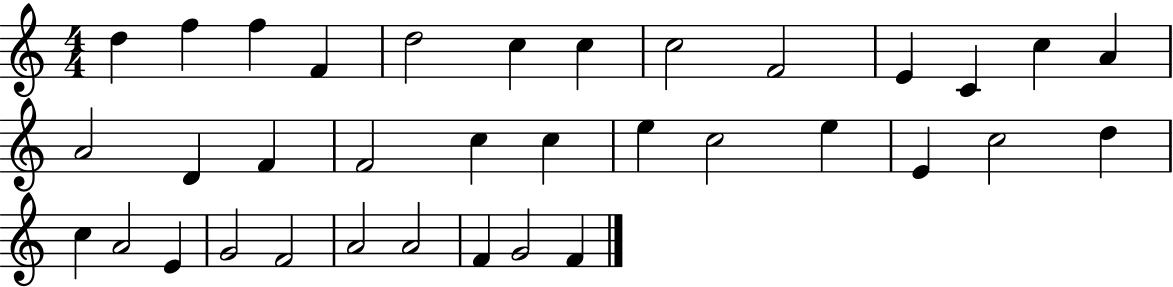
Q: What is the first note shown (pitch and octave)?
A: D5